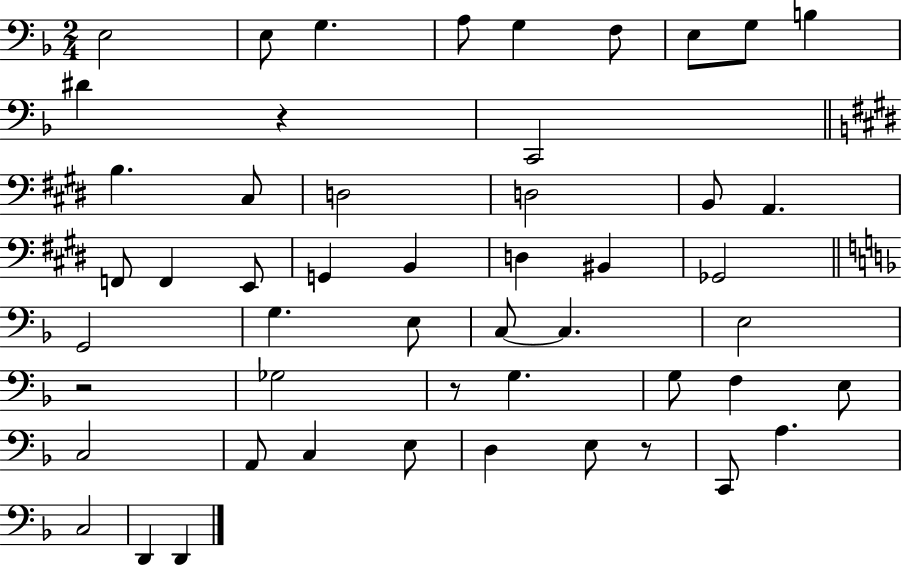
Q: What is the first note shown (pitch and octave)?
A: E3